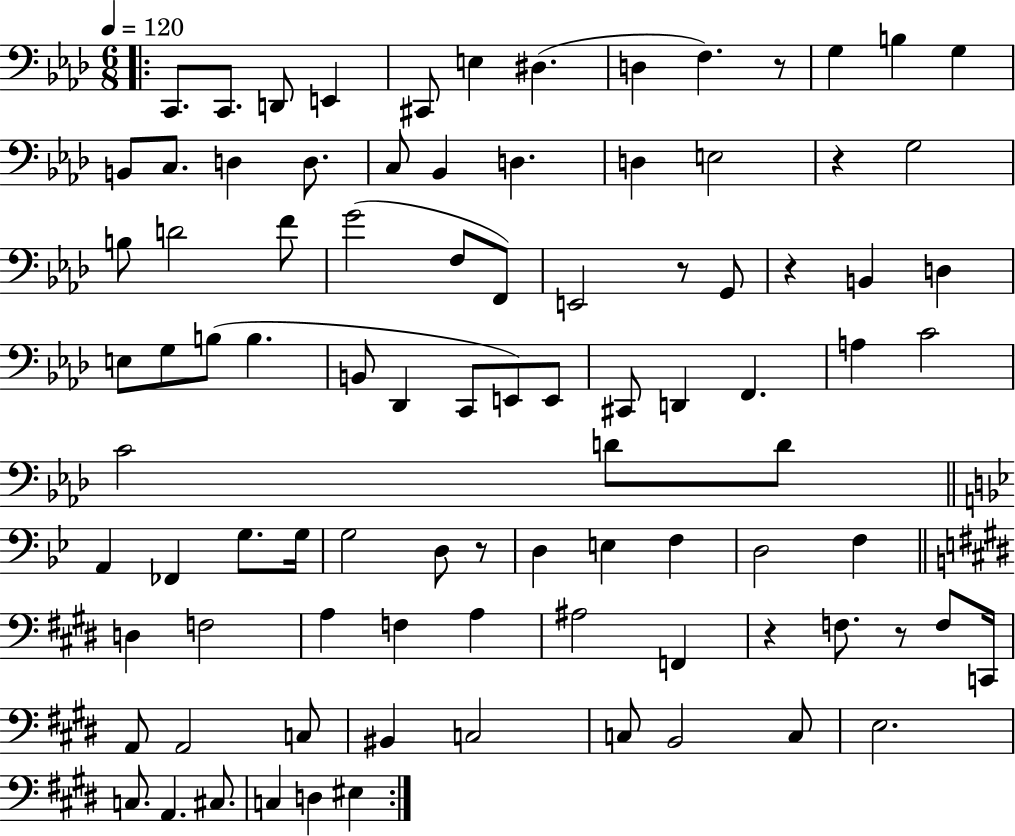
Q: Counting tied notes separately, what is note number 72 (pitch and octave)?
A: A2